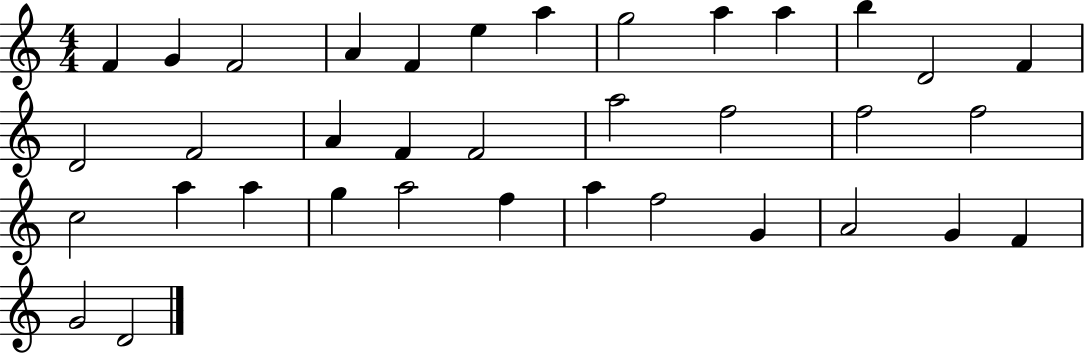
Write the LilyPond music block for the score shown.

{
  \clef treble
  \numericTimeSignature
  \time 4/4
  \key c \major
  f'4 g'4 f'2 | a'4 f'4 e''4 a''4 | g''2 a''4 a''4 | b''4 d'2 f'4 | \break d'2 f'2 | a'4 f'4 f'2 | a''2 f''2 | f''2 f''2 | \break c''2 a''4 a''4 | g''4 a''2 f''4 | a''4 f''2 g'4 | a'2 g'4 f'4 | \break g'2 d'2 | \bar "|."
}